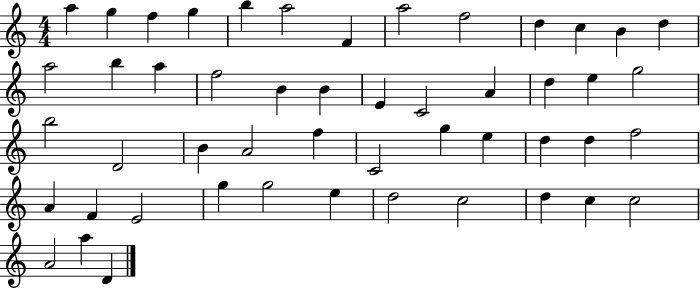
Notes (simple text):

A5/q G5/q F5/q G5/q B5/q A5/h F4/q A5/h F5/h D5/q C5/q B4/q D5/q A5/h B5/q A5/q F5/h B4/q B4/q E4/q C4/h A4/q D5/q E5/q G5/h B5/h D4/h B4/q A4/h F5/q C4/h G5/q E5/q D5/q D5/q F5/h A4/q F4/q E4/h G5/q G5/h E5/q D5/h C5/h D5/q C5/q C5/h A4/h A5/q D4/q